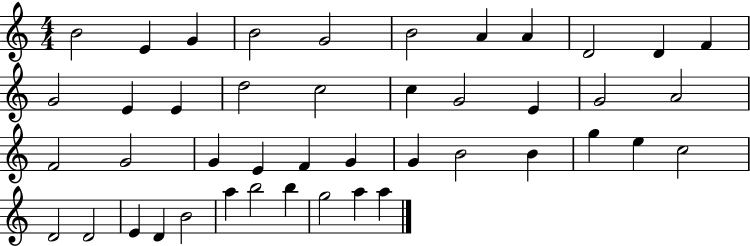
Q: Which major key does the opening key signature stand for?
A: C major